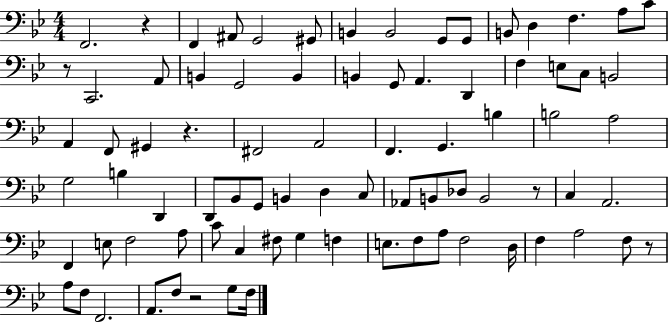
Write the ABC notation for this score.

X:1
T:
M:4/4
L:1/8
K:Bb clef=bass
F,,6 z2 | F,,2 ^A,, G,,4 ^G,, | =B,,2 =B,,4 G,, G,, | =B,, D,2 F,3 A, C |
z C,,6 A,, | =B,,2 G,,4 =B,,2 | =B,,2 G,, A,,3 D,,2 | F,2 =E, C, =B,,4 |
A,,2 F,, ^G,,2 z3 | ^F,,4 A,,4 | F,,3 G,,3 =B,2 | =B,4 A,4 |
G,4 =B,2 D,,2 | D,, B,, G,, =B,,2 D,2 C, | _A,, =B,, _D, =B,,4 z | C,2 A,,6 |
F,,2 =E, F,4 A, | C C,2 ^F, G,2 =F,2 | =E,3/2 F, A, F,4 D,/2 | F,2 A,4 F, z |
A, F, F,,6 | A,,3/2 F, z4 G, F,/2 |]